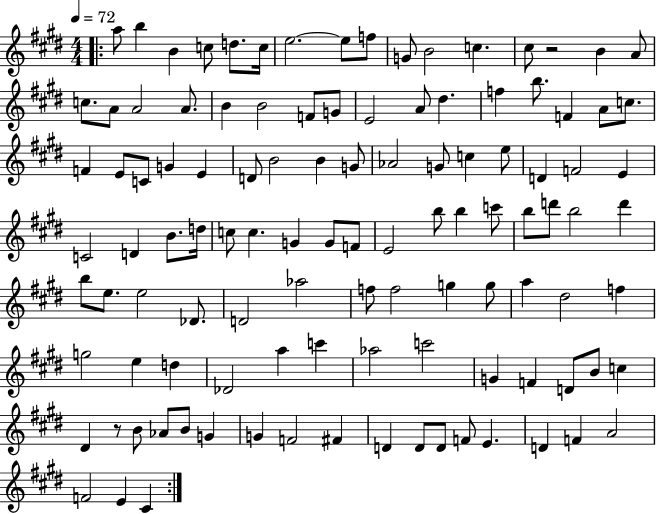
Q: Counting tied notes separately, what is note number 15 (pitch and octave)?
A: A4